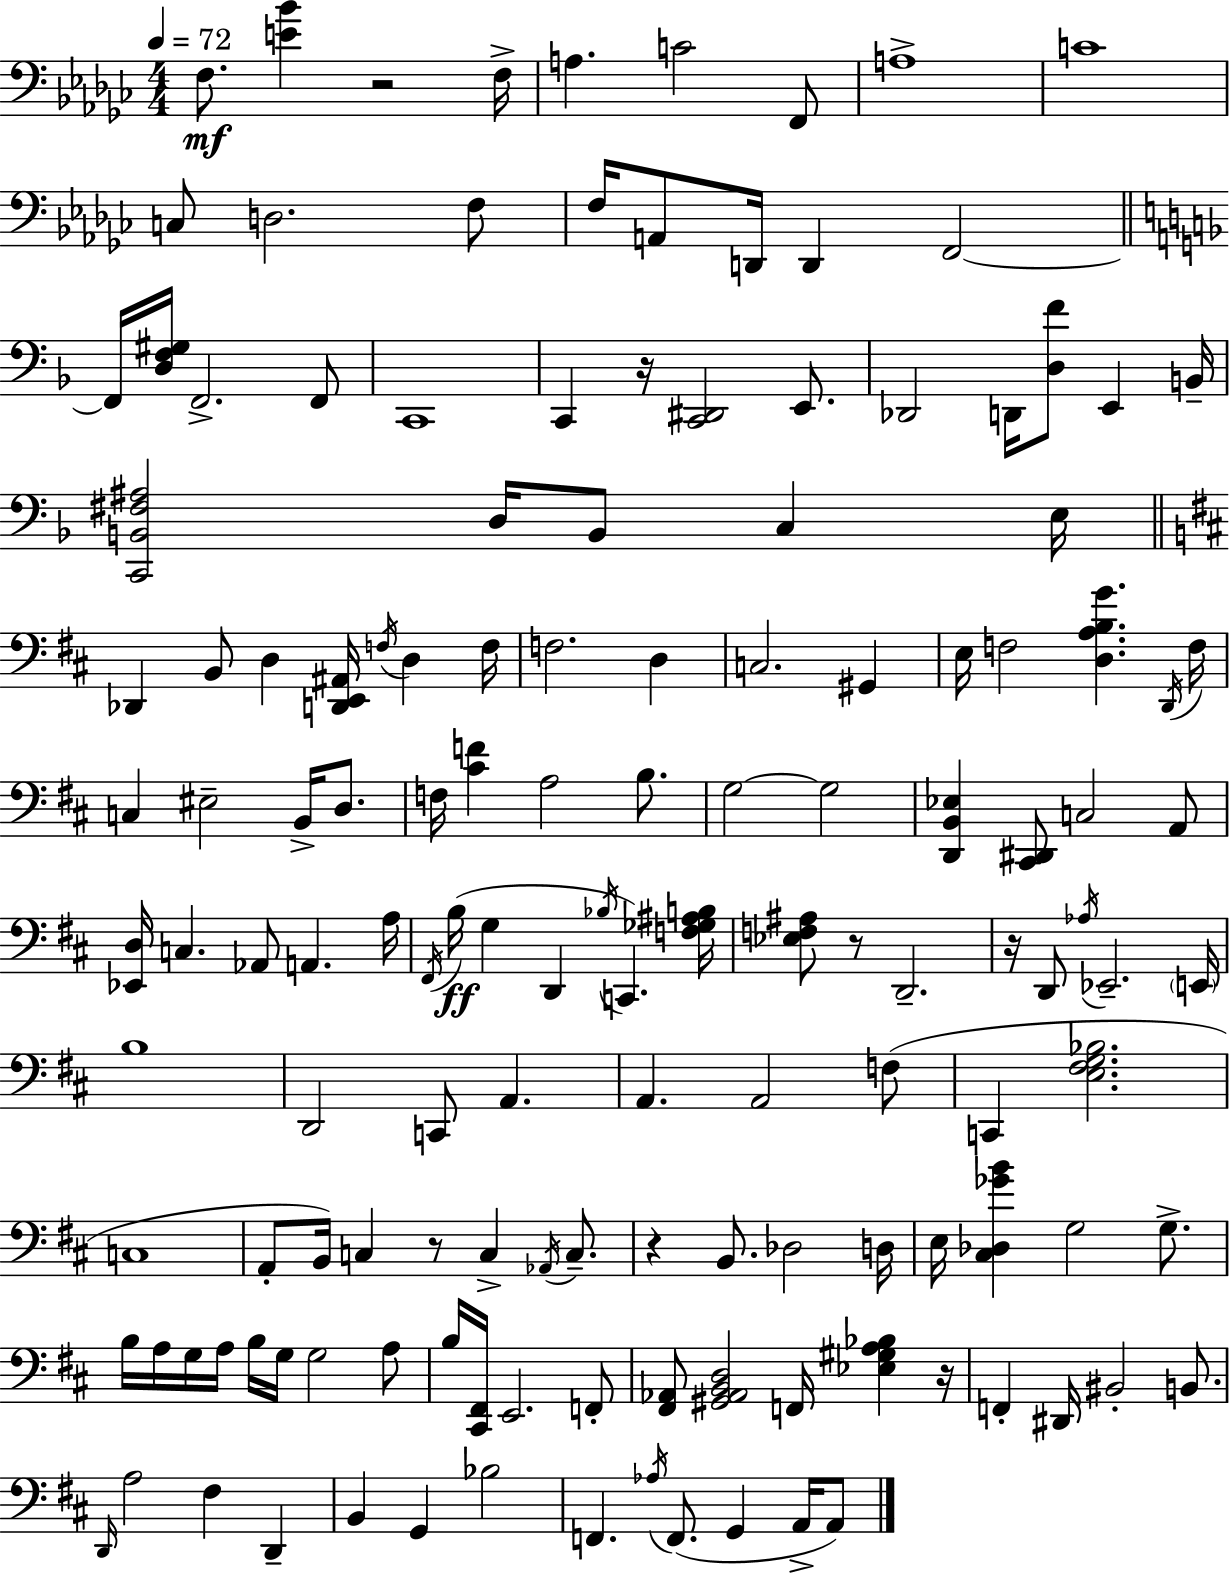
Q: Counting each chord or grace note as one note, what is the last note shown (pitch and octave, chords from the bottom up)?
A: A2